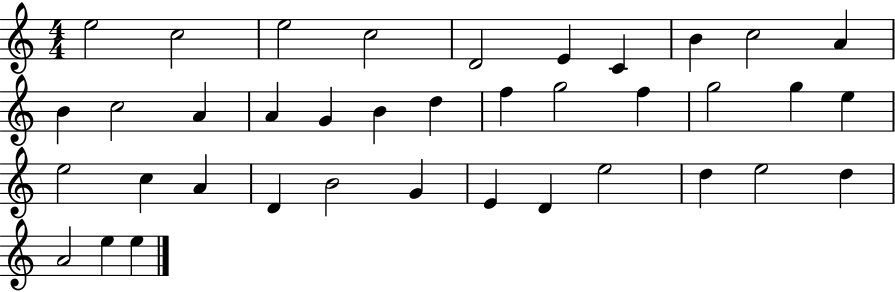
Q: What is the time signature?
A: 4/4